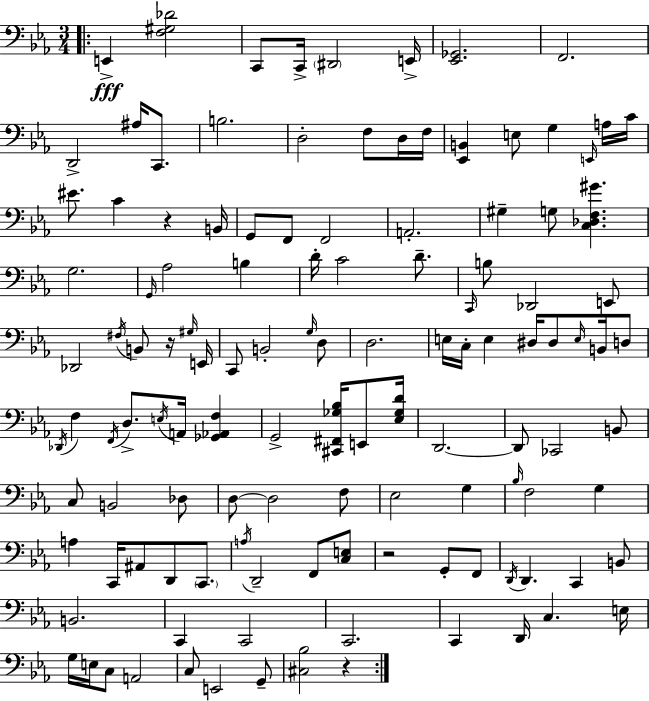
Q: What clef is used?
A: bass